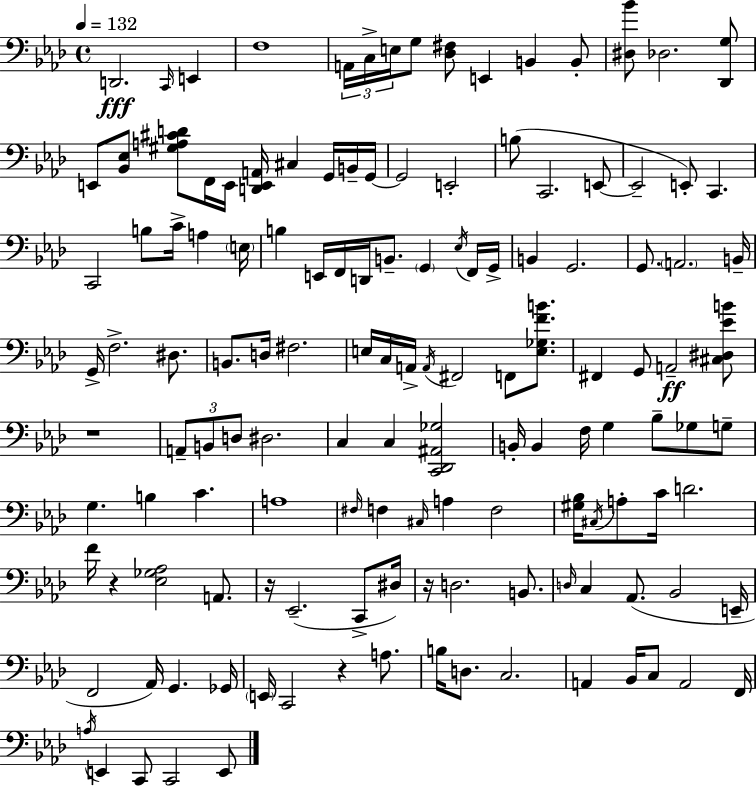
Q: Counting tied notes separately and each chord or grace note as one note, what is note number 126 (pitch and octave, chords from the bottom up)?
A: A3